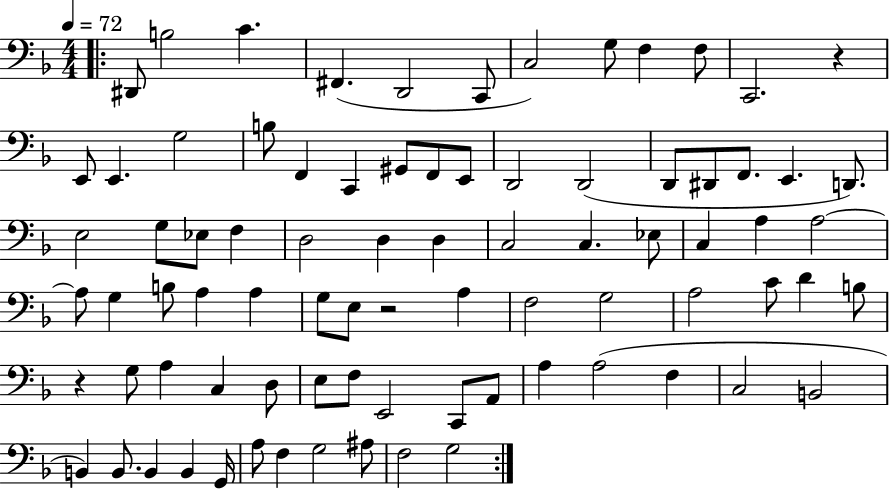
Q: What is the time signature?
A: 4/4